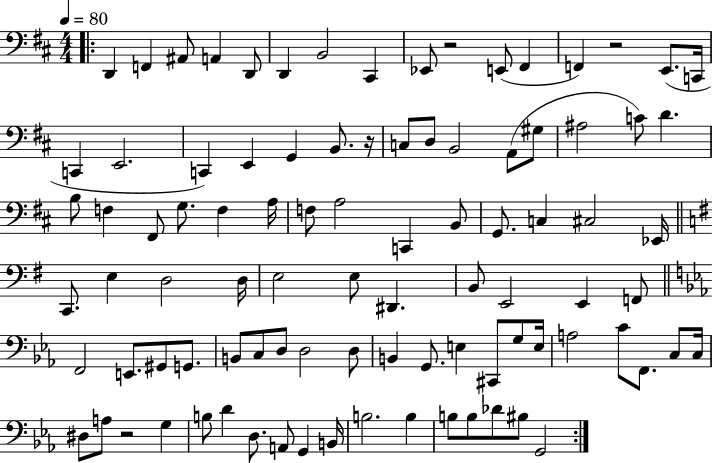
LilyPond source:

{
  \clef bass
  \numericTimeSignature
  \time 4/4
  \key d \major
  \tempo 4 = 80
  \repeat volta 2 { \bar ".|:" d,4 f,4 ais,8 a,4 d,8 | d,4 b,2 cis,4 | ees,8 r2 e,8( fis,4 | f,4) r2 e,8.( c,16 | \break c,4 e,2. | c,4) e,4 g,4 b,8. r16 | c8 d8 b,2 a,8( gis8 | ais2 c'8) d'4. | \break b8 f4 fis,8 g8. f4 a16 | f8 a2 c,4 b,8 | g,8. c4 cis2 ees,16 | \bar "||" \break \key e \minor c,8. e4 d2 d16 | e2 e8 dis,4. | b,8 e,2 e,4 f,8 | \bar "||" \break \key ees \major f,2 e,8. gis,8 g,8. | b,8 c8 d8 d2 d8 | b,4 g,8. e4 cis,8 g8 e16 | a2 c'8 f,8. c8 c16 | \break dis8 a8 r2 g4 | b8 d'4 d8. a,8 g,4 b,16 | b2. b4 | b8 b8 des'8 bis8 g,2 | \break }
}